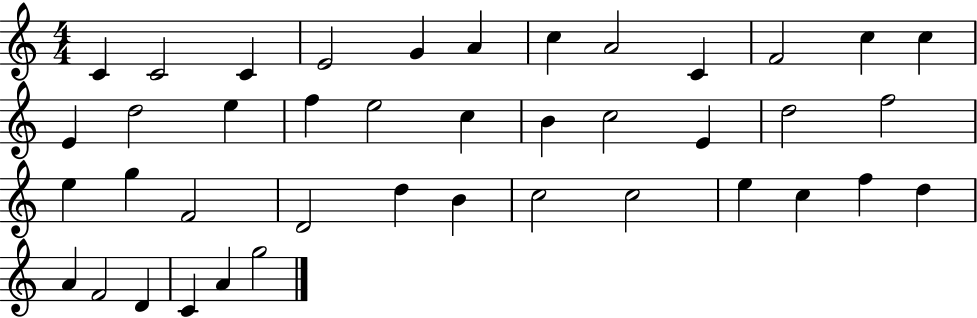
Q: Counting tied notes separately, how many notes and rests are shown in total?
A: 41